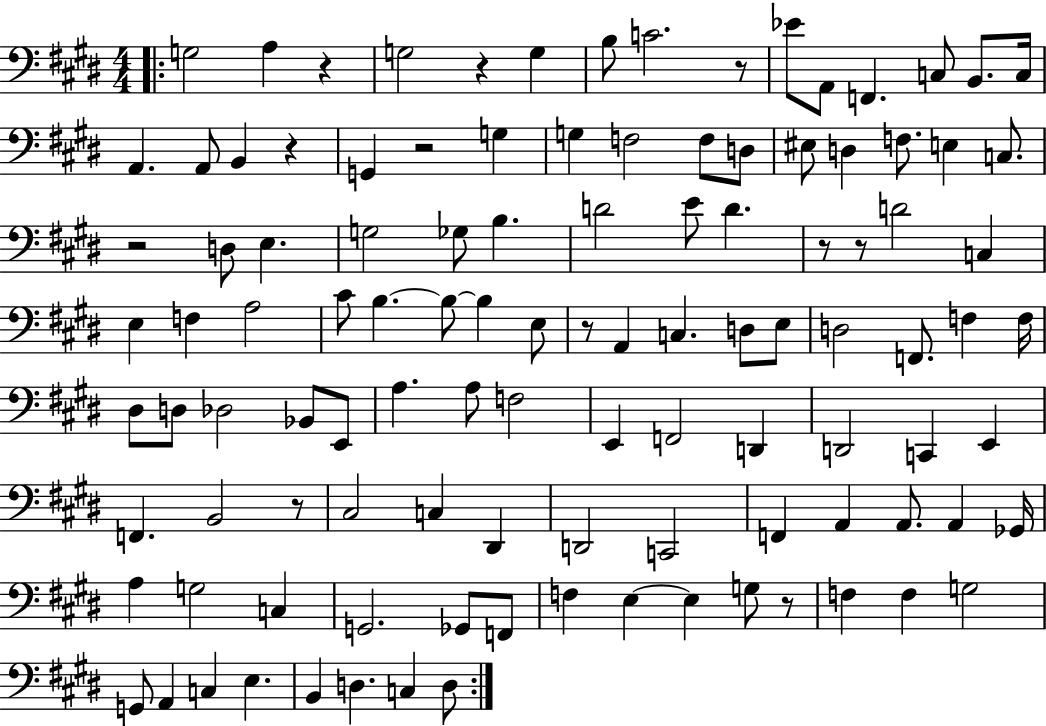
{
  \clef bass
  \numericTimeSignature
  \time 4/4
  \key e \major
  \repeat volta 2 { \bar ".|:" g2 a4 r4 | g2 r4 g4 | b8 c'2. r8 | ees'8 a,8 f,4. c8 b,8. c16 | \break a,4. a,8 b,4 r4 | g,4 r2 g4 | g4 f2 f8 d8 | eis8 d4 f8. e4 c8. | \break r2 d8 e4. | g2 ges8 b4. | d'2 e'8 d'4. | r8 r8 d'2 c4 | \break e4 f4 a2 | cis'8 b4.~ b8~ b4 e8 | r8 a,4 c4. d8 e8 | d2 f,8. f4 f16 | \break dis8 d8 des2 bes,8 e,8 | a4. a8 f2 | e,4 f,2 d,4 | d,2 c,4 e,4 | \break f,4. b,2 r8 | cis2 c4 dis,4 | d,2 c,2 | f,4 a,4 a,8. a,4 ges,16 | \break a4 g2 c4 | g,2. ges,8 f,8 | f4 e4~ e4 g8 r8 | f4 f4 g2 | \break g,8 a,4 c4 e4. | b,4 d4. c4 d8 | }
}